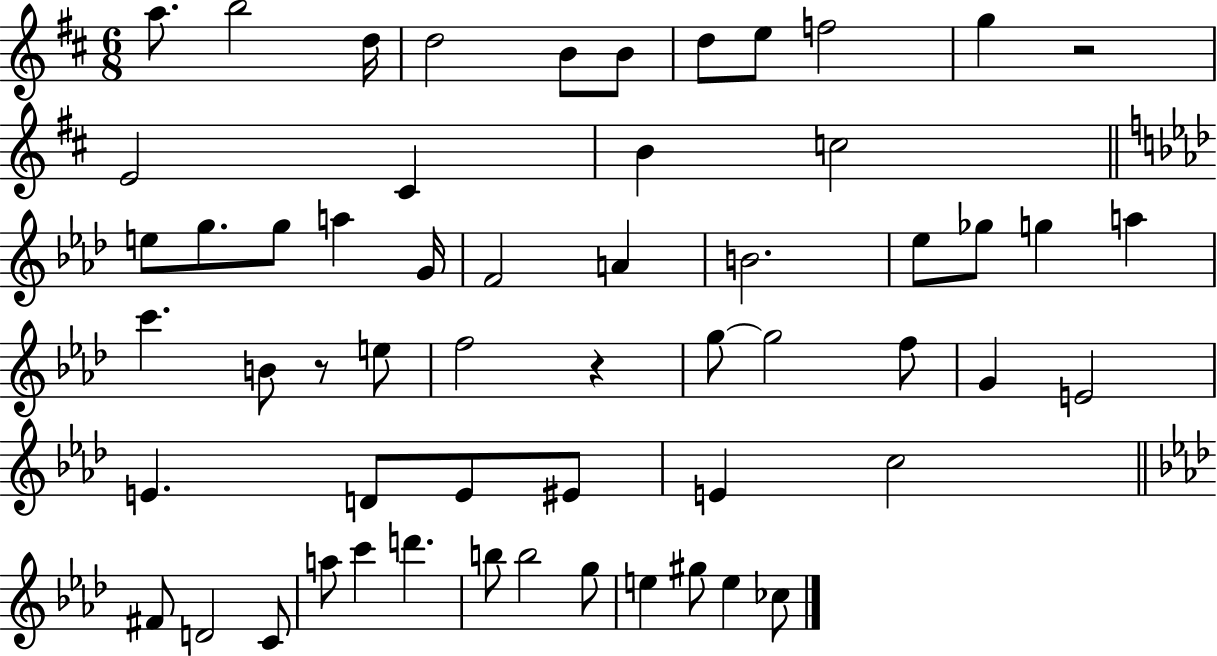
{
  \clef treble
  \numericTimeSignature
  \time 6/8
  \key d \major
  a''8. b''2 d''16 | d''2 b'8 b'8 | d''8 e''8 f''2 | g''4 r2 | \break e'2 cis'4 | b'4 c''2 | \bar "||" \break \key aes \major e''8 g''8. g''8 a''4 g'16 | f'2 a'4 | b'2. | ees''8 ges''8 g''4 a''4 | \break c'''4. b'8 r8 e''8 | f''2 r4 | g''8~ g''2 f''8 | g'4 e'2 | \break e'4. d'8 e'8 eis'8 | e'4 c''2 | \bar "||" \break \key f \minor fis'8 d'2 c'8 | a''8 c'''4 d'''4. | b''8 b''2 g''8 | e''4 gis''8 e''4 ces''8 | \break \bar "|."
}